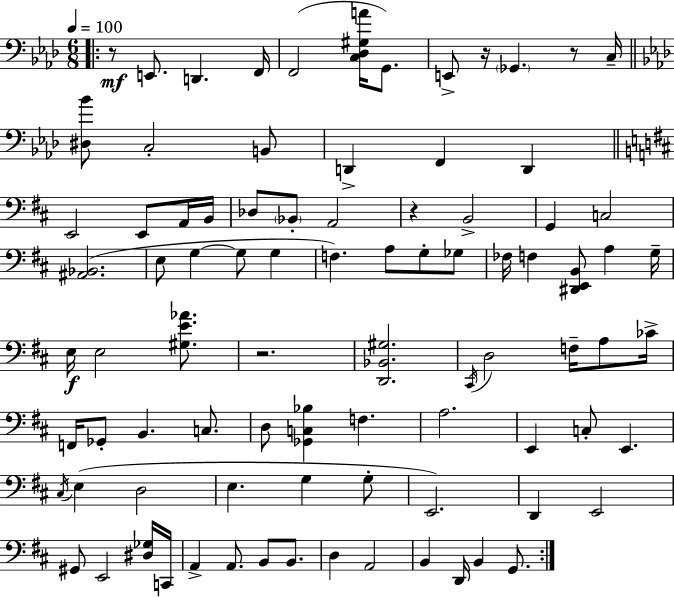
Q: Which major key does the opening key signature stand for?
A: Ab major